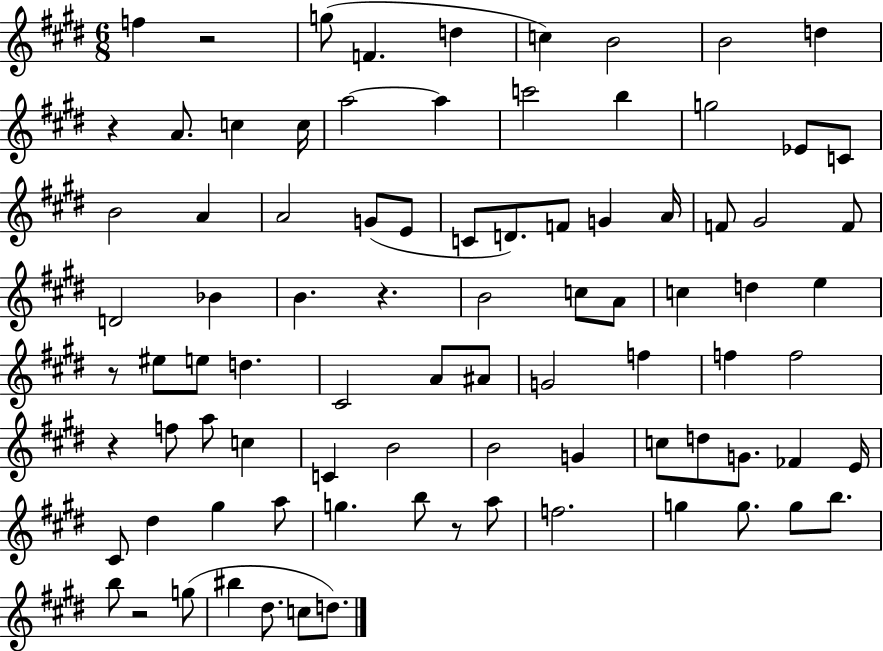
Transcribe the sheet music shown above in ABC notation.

X:1
T:
M:6/8
L:1/8
K:E
=f2 z4 | (=g =F3 =d2 | =c2) B4 | B4 =d2 |
z2 A3/2 =c2 =c/2 | a4- a2 | =c'4 b2 | =g4 _E =C |
B4 A2 | A4 (=G E | =C =D3/2) =F =G2 A/2 | =F G4 =F |
=D4 _B2 | B3 z3 | B4 =c A | =c2 =d2 e2 |
z ^e =e =d3 | C4 A ^A | =G4 =f2 | =f2 =f4 |
z2 =f a =c2 | =C2 B4 | B4 =G2 | =c =d =G3/2 _F2 E/2 |
C d2 g2 a | =g3 b z a | =f6 | =g2 =g3/2 =g b3/2 |
b z4 (=g | ^b2 d3/2 =c =d3/2) |]